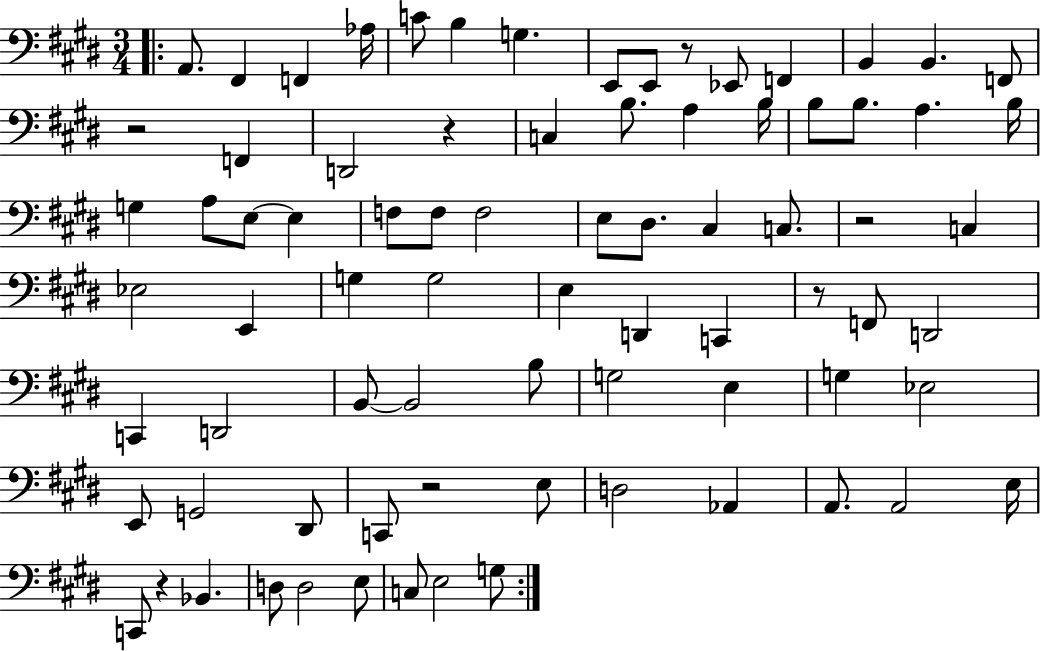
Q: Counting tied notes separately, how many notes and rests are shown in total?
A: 79